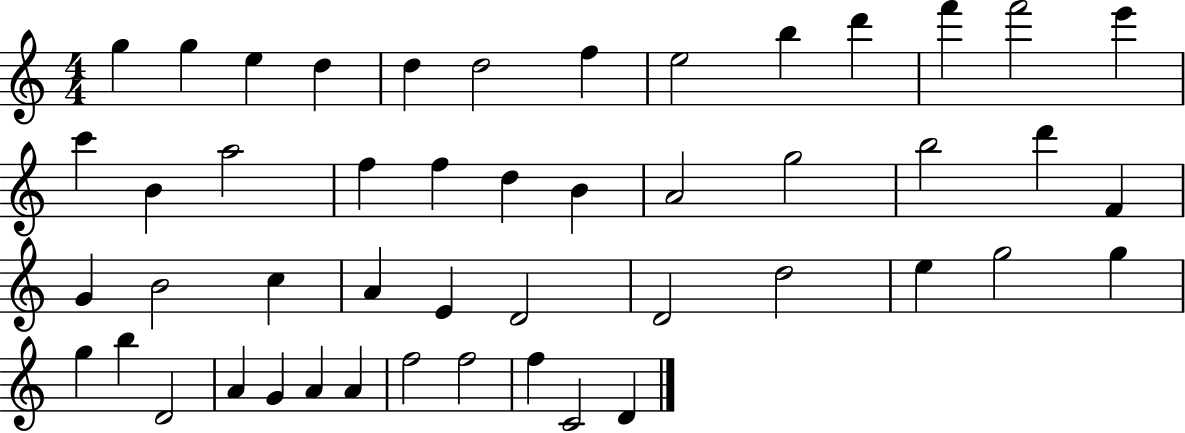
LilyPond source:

{
  \clef treble
  \numericTimeSignature
  \time 4/4
  \key c \major
  g''4 g''4 e''4 d''4 | d''4 d''2 f''4 | e''2 b''4 d'''4 | f'''4 f'''2 e'''4 | \break c'''4 b'4 a''2 | f''4 f''4 d''4 b'4 | a'2 g''2 | b''2 d'''4 f'4 | \break g'4 b'2 c''4 | a'4 e'4 d'2 | d'2 d''2 | e''4 g''2 g''4 | \break g''4 b''4 d'2 | a'4 g'4 a'4 a'4 | f''2 f''2 | f''4 c'2 d'4 | \break \bar "|."
}